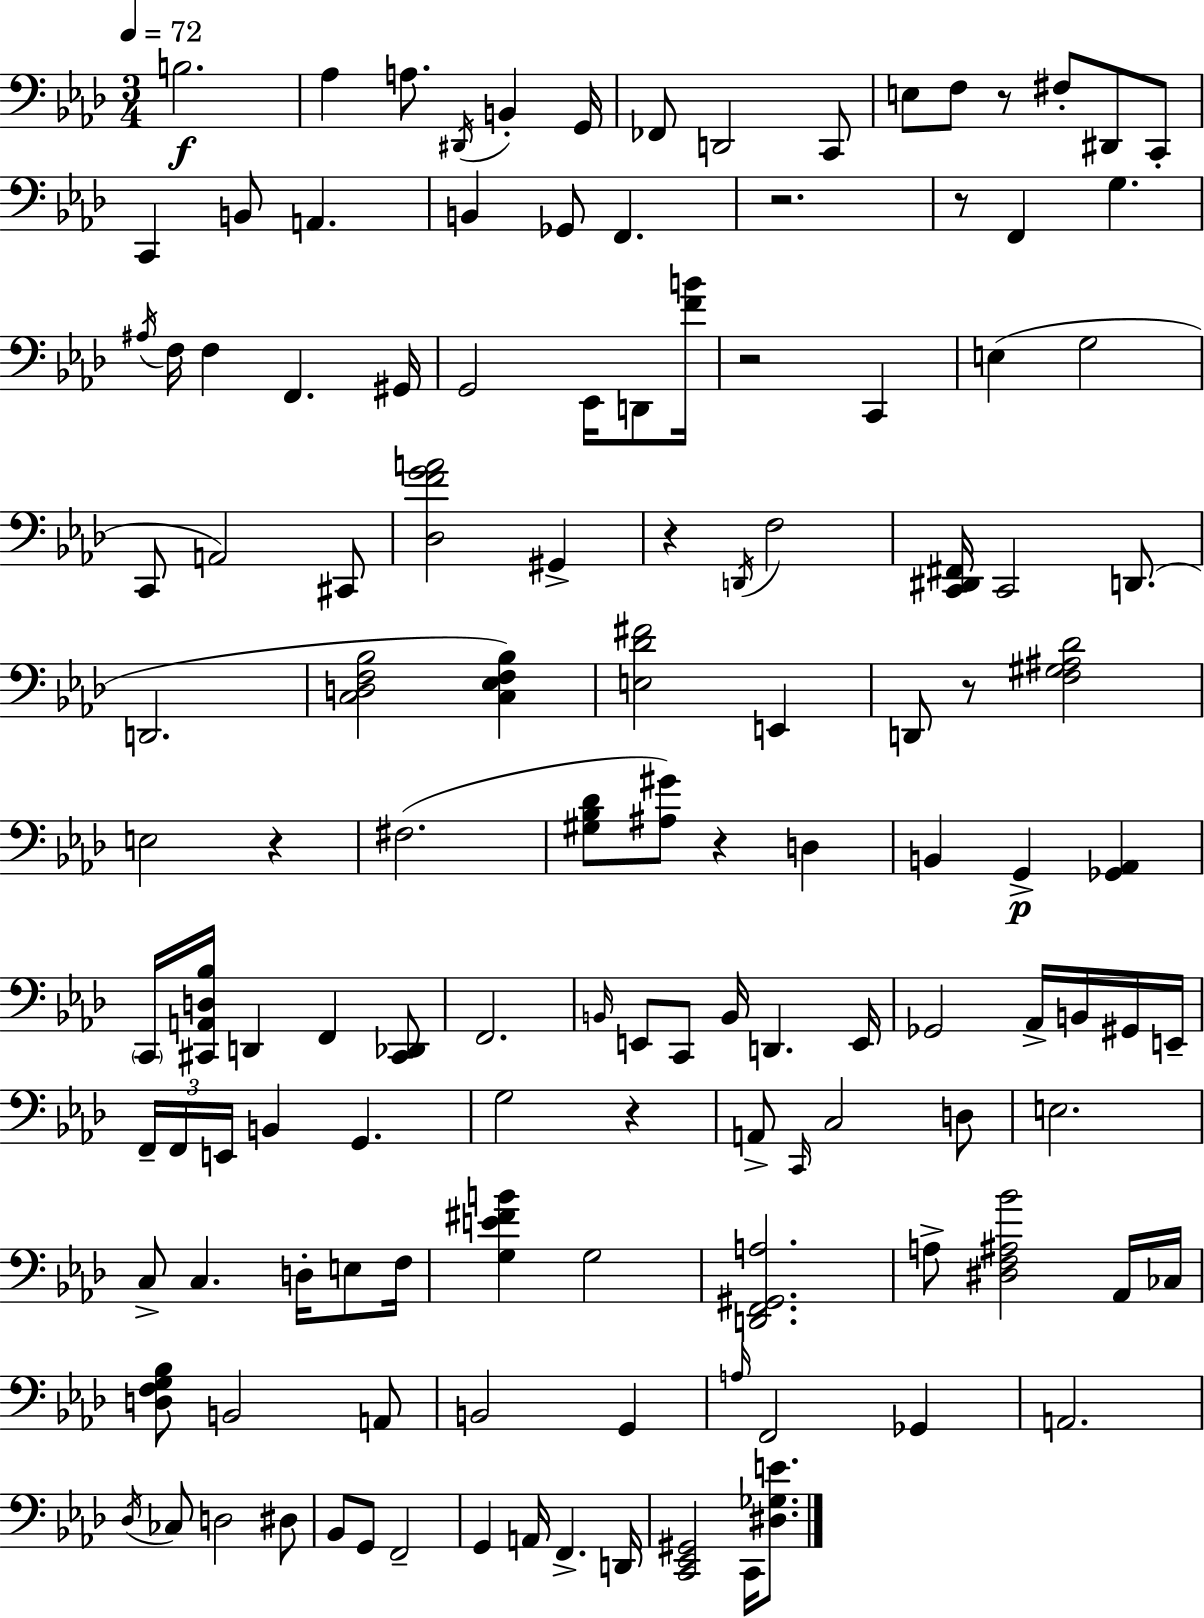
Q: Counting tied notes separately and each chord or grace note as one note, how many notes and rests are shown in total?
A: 131